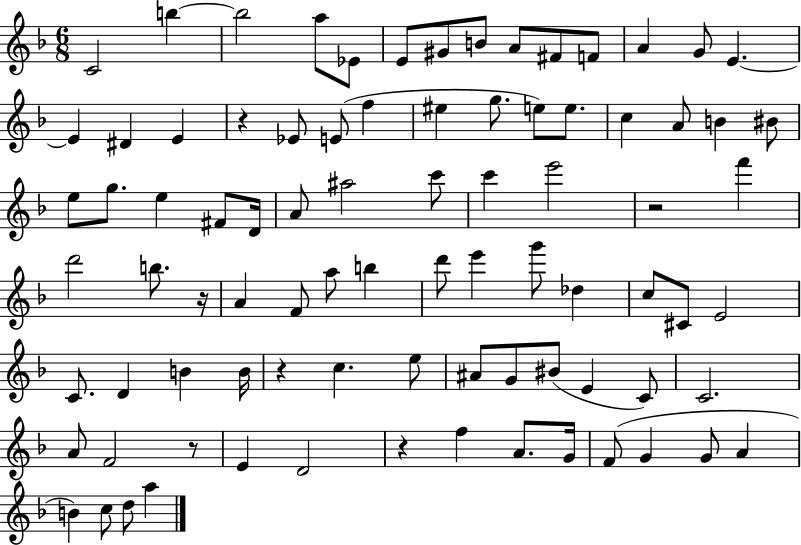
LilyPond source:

{
  \clef treble
  \numericTimeSignature
  \time 6/8
  \key f \major
  c'2 b''4~ | b''2 a''8 ees'8 | e'8 gis'8 b'8 a'8 fis'8 f'8 | a'4 g'8 e'4.~ | \break e'4 dis'4 e'4 | r4 ees'8 e'8( f''4 | eis''4 g''8. e''8) e''8. | c''4 a'8 b'4 bis'8 | \break e''8 g''8. e''4 fis'8 d'16 | a'8 ais''2 c'''8 | c'''4 e'''2 | r2 f'''4 | \break d'''2 b''8. r16 | a'4 f'8 a''8 b''4 | d'''8 e'''4 g'''8 des''4 | c''8 cis'8 e'2 | \break c'8. d'4 b'4 b'16 | r4 c''4. e''8 | ais'8 g'8 bis'8( e'4 c'8) | c'2. | \break a'8 f'2 r8 | e'4 d'2 | r4 f''4 a'8. g'16 | f'8( g'4 g'8 a'4 | \break b'4) c''8 d''8 a''4 | \bar "|."
}